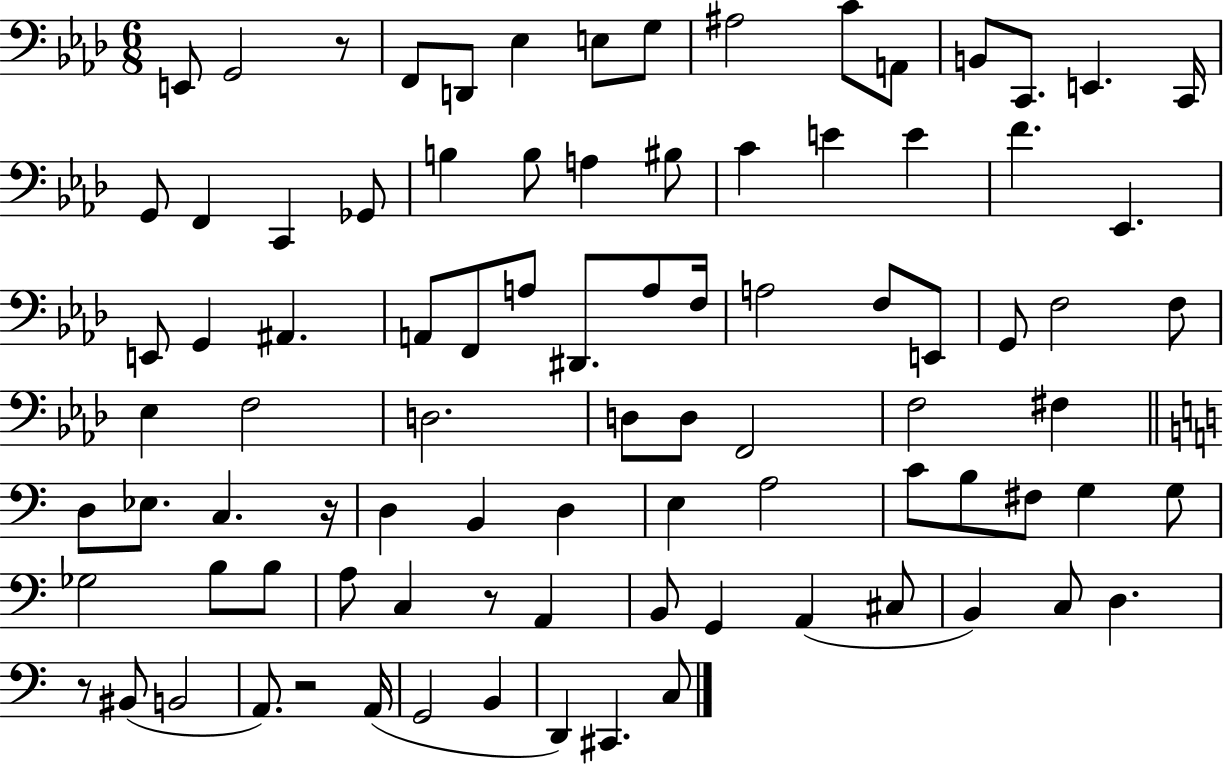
{
  \clef bass
  \numericTimeSignature
  \time 6/8
  \key aes \major
  e,8 g,2 r8 | f,8 d,8 ees4 e8 g8 | ais2 c'8 a,8 | b,8 c,8. e,4. c,16 | \break g,8 f,4 c,4 ges,8 | b4 b8 a4 bis8 | c'4 e'4 e'4 | f'4. ees,4. | \break e,8 g,4 ais,4. | a,8 f,8 a8 dis,8. a8 f16 | a2 f8 e,8 | g,8 f2 f8 | \break ees4 f2 | d2. | d8 d8 f,2 | f2 fis4 | \break \bar "||" \break \key c \major d8 ees8. c4. r16 | d4 b,4 d4 | e4 a2 | c'8 b8 fis8 g4 g8 | \break ges2 b8 b8 | a8 c4 r8 a,4 | b,8 g,4 a,4( cis8 | b,4) c8 d4. | \break r8 bis,8( b,2 | a,8.) r2 a,16( | g,2 b,4 | d,4) cis,4. c8 | \break \bar "|."
}